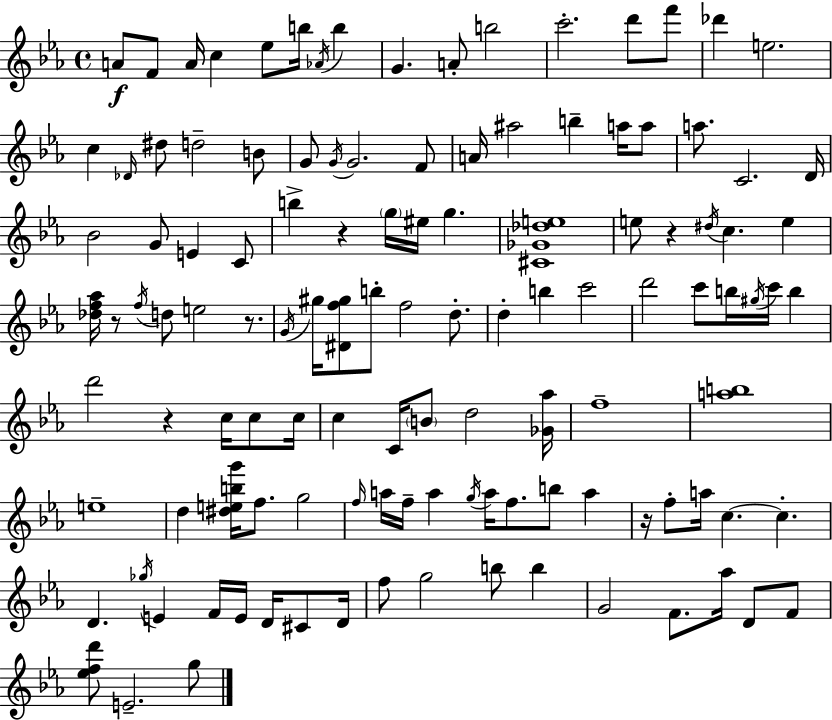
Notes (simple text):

A4/e F4/e A4/s C5/q Eb5/e B5/s {Ab4/s} B5/q G4/q. A4/e B5/h C6/h. D6/e F6/e Db6/q E5/h. C5/q {Db4/s} D#5/e D5/h B4/e G4/e {G4/s} G4/h. F4/e A4/s A#5/h B5/q A5/s A5/e A5/e. C4/h. D4/s Bb4/h G4/e E4/q C4/e B5/q R/q G5/s E#5/s G5/q. [C#4,Gb4,Db5,E5]/w E5/e R/q {D#5/s} C5/q. E5/q [Db5,F5,Ab5]/s R/e {F5/s} D5/e E5/h R/e. {G4/s} G#5/s [D#4,F5,G#5]/e B5/e F5/h D5/e. D5/q B5/q C6/h D6/h C6/e B5/s {G#5/s} C6/s B5/q D6/h R/q C5/s C5/e C5/s C5/q C4/s B4/e D5/h [Gb4,Ab5]/s F5/w [A5,B5]/w E5/w D5/q [D#5,E5,B5,G6]/s F5/e. G5/h {F5/s} A5/s F5/s A5/q {G5/s} A5/s F5/e. B5/e A5/q R/s F5/e A5/s C5/q. C5/q. D4/q. {Gb5/s} E4/q F4/s E4/s D4/s C#4/e D4/s F5/e G5/h B5/e B5/q G4/h F4/e. Ab5/s D4/e F4/e [Eb5,F5,D6]/e E4/h. G5/e